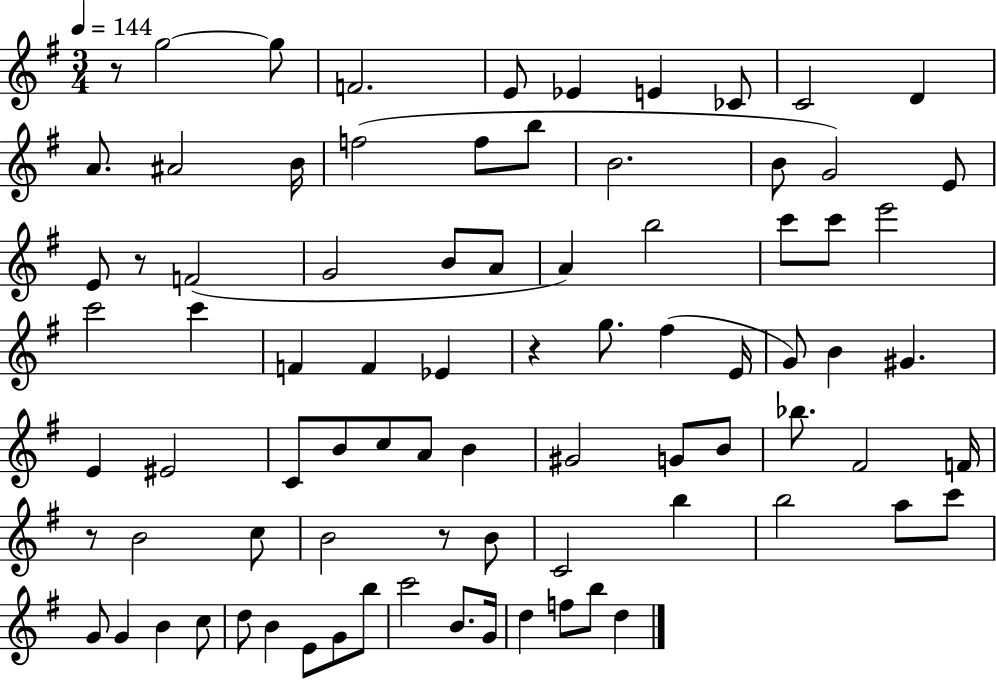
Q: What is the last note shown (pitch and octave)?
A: D5